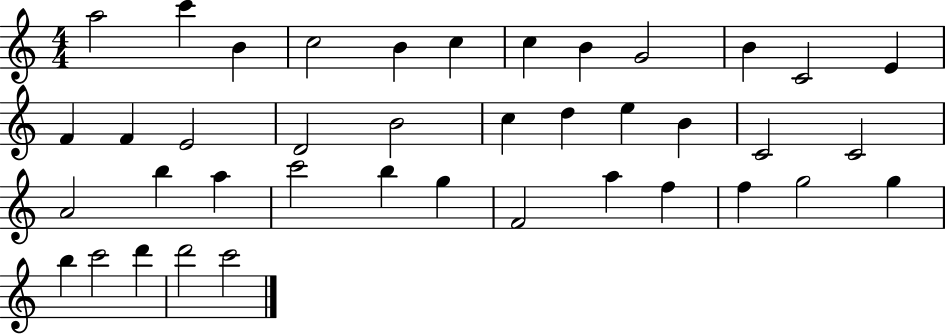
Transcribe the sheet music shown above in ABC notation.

X:1
T:
M:4/4
L:1/8
K:C
a4 c'2 B2 | c4 B2 c2 | c2 B2 G4 | B2 C4 E2 |
F2 F2 E4 | D4 B4 | c2 d2 e2 B2 | C4 C4 |
A4 b2 a2 | c'4 b2 g2 | F4 a2 f2 | f2 g4 g2 |
b2 c'4 d'2 | d'4 c'4 |]